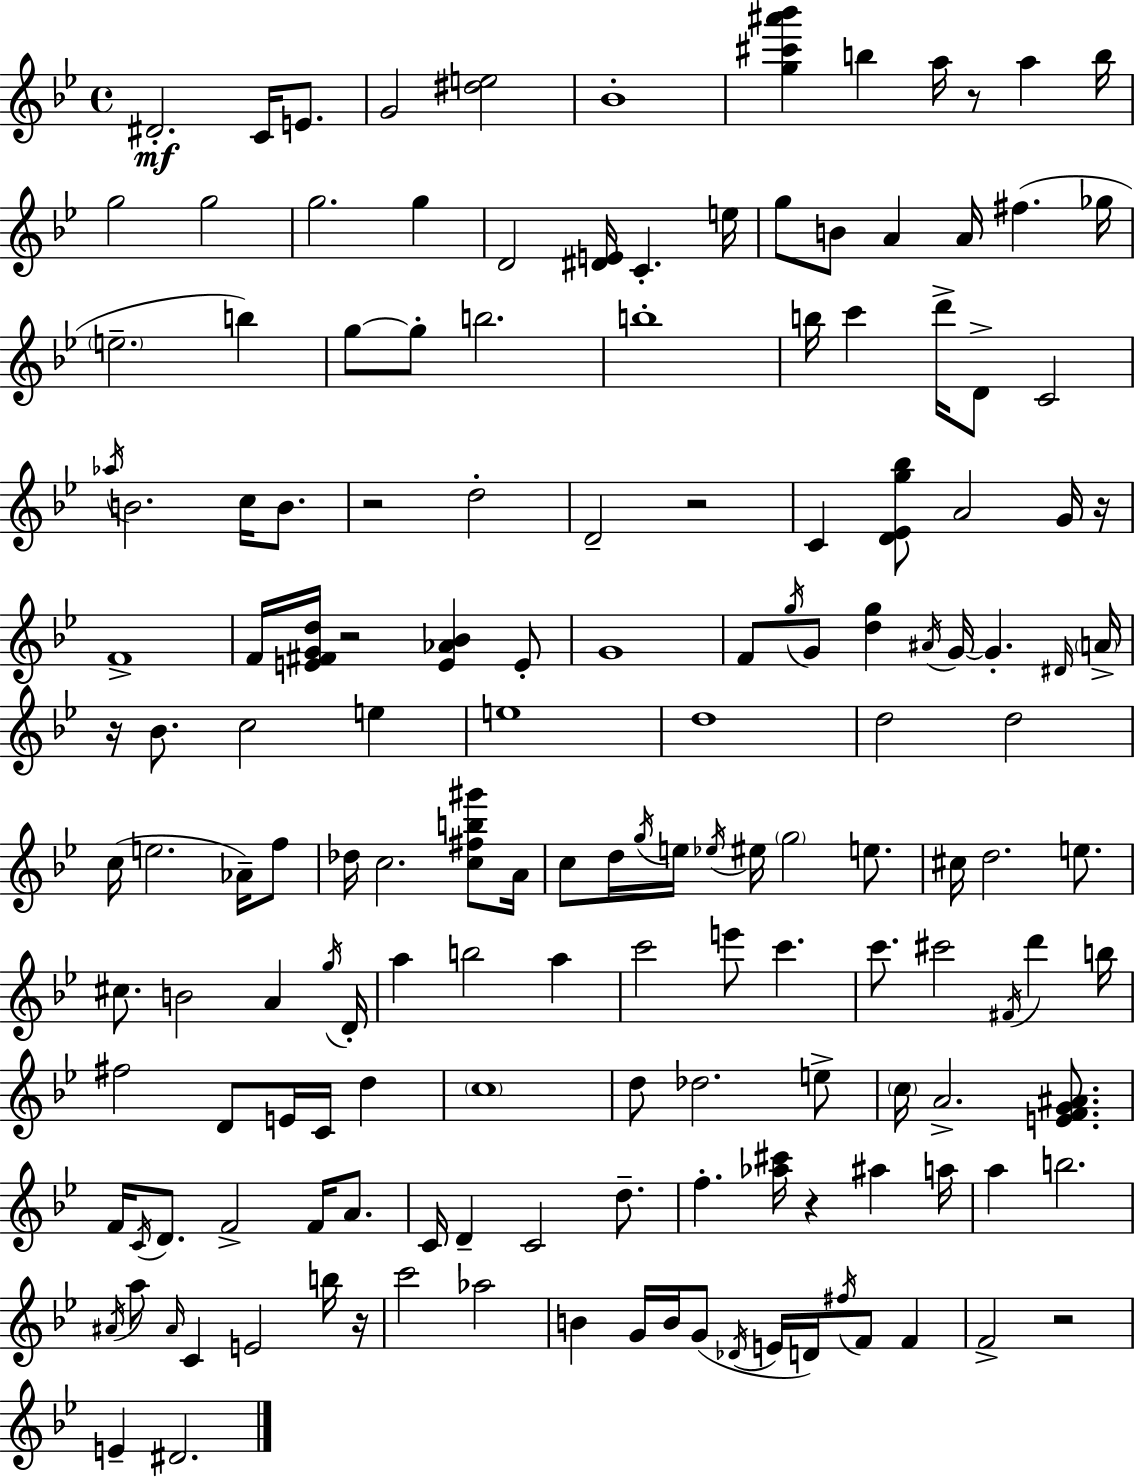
X:1
T:
M:C
L:1/8
K:Bb
!mf!.^D6 C/2 =E3/2 | G4 [^d=e]4 | .B8 | [g^c'^a'b']2 =b2 =a/2 z =a2 =b/2 |
g4 g4 | g6 g2 | D4 [^D=E]/2 .C3 =e/2 | g =B A2 A/2 (^f3 _g/2 |
!tenuto!=e6 =b2) | g- .g =b6 | .=b8 | =b/2 c'2 !accent!d'/2 !accent!D C4 |
{/_a/2} =B6 c/2 =B3/2 | z4 .d4 | !tenuto!D4 z4 | C2 [DEgb] A4 G/2 z/2 |
!accent!F8 | F/2 [=E^FGd]/2 z4 [=E_AB]2 .=E | G8 | F {/g/2} G [dg]2 {/^A/2} G/2- .G3 {^D/2} !accent!=A/2 |
z/2 B3/2 c4 =e2 | =e8 | d8 | d4 d4 |
(c/2 =e6 !tenuto!_A/2) f | _d/2 c6 [c^f=b^g'] A/2 | c d/2 {/g/2} =e/2 {/_e/2} ^e/2 g4 =e3/2 | ^c/2 d6 =e3/2 |
^c3/2 =B4 A2 {/g/2} .D/2 | a2 =b4 a2 | c'4 =e' c'3 | c'3/2 ^c'4 {/^F/2} d'2 =b/2 |
^f4 D =E/2 C/2 d2 | c8 | d _d6 !accent!=e | c/2 !accent!A6 [=EFG^A]3/2 |
F/2 {/C/2} D3/2 !accent!F4 F/2 A3/2 | C/2 !tenuto!D2 C4 !tenuto!d3/2 | .f3 [_a^c']/2 z2 ^a2 =a/2 | a2 =b6 |
{/^A/2} =a {^A/2} C2 =E4 =b/2 z/2 | c'4 _a4 | =B2 G/2 =B/2 (G {/_D/2} =E/2 =D/2) {/^f/2} =F =F2 | !accent!F4 z4 |
!tenuto!=E2 ^D6 |]